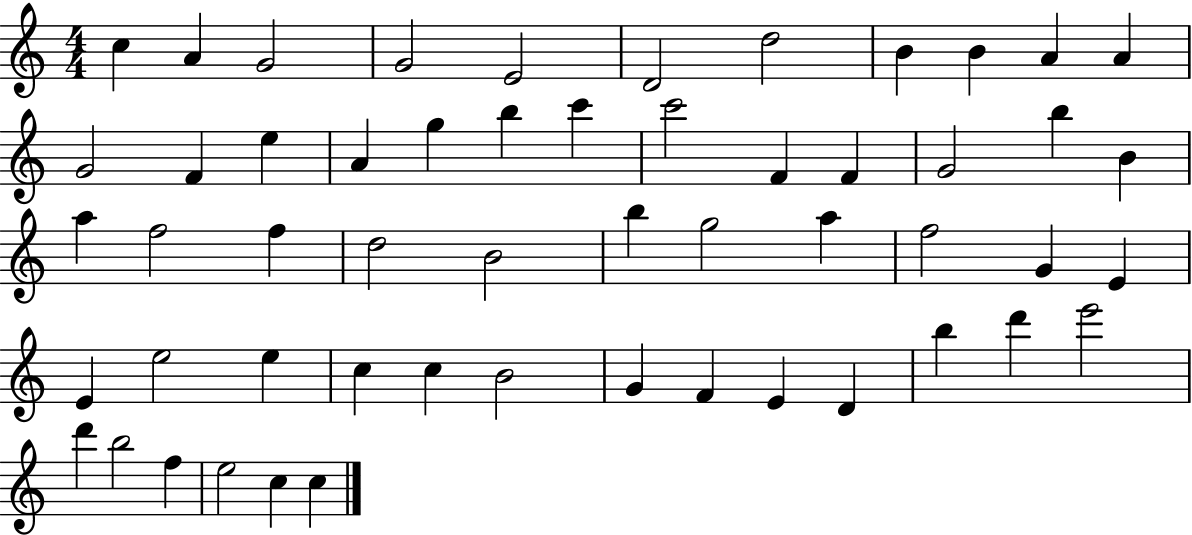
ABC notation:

X:1
T:
M:4/4
L:1/8
K:C
c2 A2 G4 | G4 E4 | D4 d4 | B2 B2 A2 A2 |
G4 F2 e2 | A2 g2 b2 c'2 | c'4 F2 F2 | G4 b2 B2 |
a2 f4 f2 | d4 B4 | b2 g4 a2 | f4 G2 E2 |
E2 e4 e2 | c2 c2 B4 | G2 F2 E2 D2 | b2 d'2 e'4 |
d'2 b4 f2 | e4 c2 c2 |]